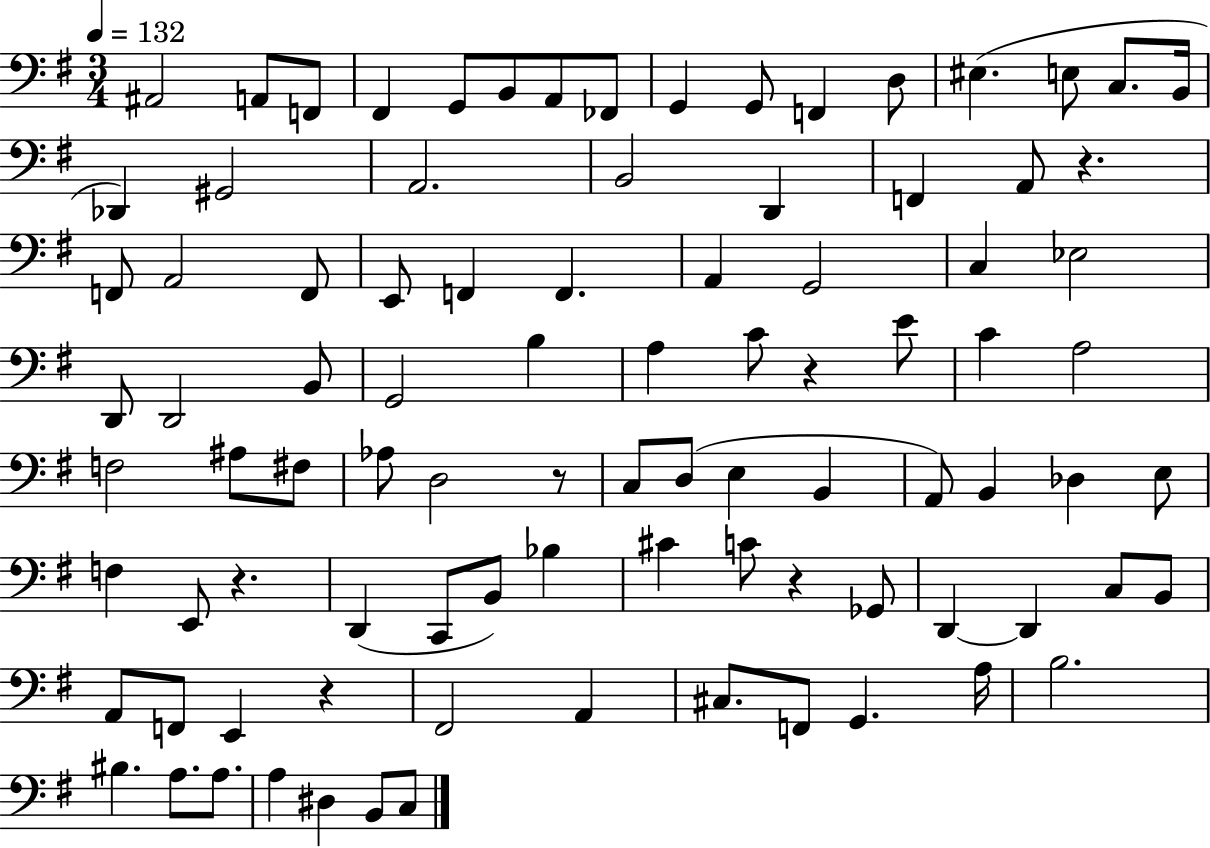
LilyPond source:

{
  \clef bass
  \numericTimeSignature
  \time 3/4
  \key g \major
  \tempo 4 = 132
  ais,2 a,8 f,8 | fis,4 g,8 b,8 a,8 fes,8 | g,4 g,8 f,4 d8 | eis4.( e8 c8. b,16 | \break des,4) gis,2 | a,2. | b,2 d,4 | f,4 a,8 r4. | \break f,8 a,2 f,8 | e,8 f,4 f,4. | a,4 g,2 | c4 ees2 | \break d,8 d,2 b,8 | g,2 b4 | a4 c'8 r4 e'8 | c'4 a2 | \break f2 ais8 fis8 | aes8 d2 r8 | c8 d8( e4 b,4 | a,8) b,4 des4 e8 | \break f4 e,8 r4. | d,4( c,8 b,8) bes4 | cis'4 c'8 r4 ges,8 | d,4~ d,4 c8 b,8 | \break a,8 f,8 e,4 r4 | fis,2 a,4 | cis8. f,8 g,4. a16 | b2. | \break bis4. a8. a8. | a4 dis4 b,8 c8 | \bar "|."
}